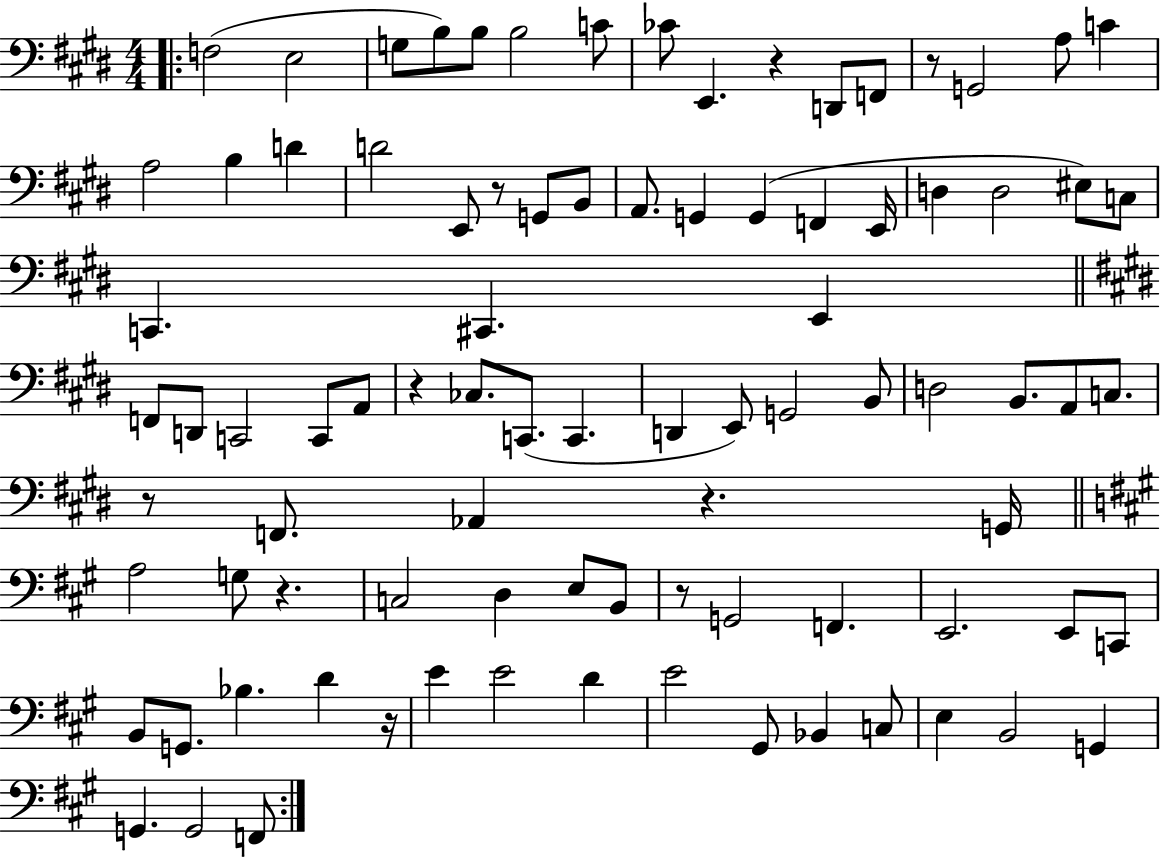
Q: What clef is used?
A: bass